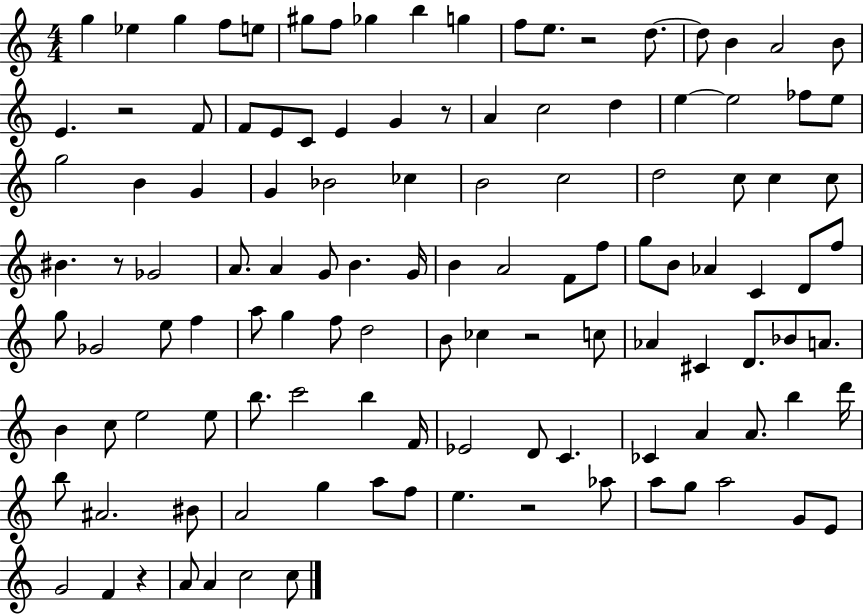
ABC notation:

X:1
T:
M:4/4
L:1/8
K:C
g2 _e2 g2 f =e | ^g f _g2 b2 =g2 | f e3/2 z4 d3/2- | d B2 A4 B |
E3 z4 F | F E C E2 G2 z | A2 c4 d2 | e2- e4 _f e |
g4 B2 G2 | G2 _B4 _c2 | B4 c4 | d4 c c2 c |
^B3 z _G4 | A3/2 A2 G B3 G/2 | B2 A4 F f | g B _A2 C2 D f |
g _G4 e f2 | a g2 f d4 | B _c2 z4 =c | _A2 ^C2 D3/2 _B =A3/2 |
B2 c e4 e | b3/2 c'4 b2 F/2 | _E4 D C3 | _C2 A2 A3/2 b2 d'/2 |
b ^A6 ^B | A4 g2 a f | e3 z4 _a | a g a4 G E |
G4 F2 z2 | A A2 c4 c |]